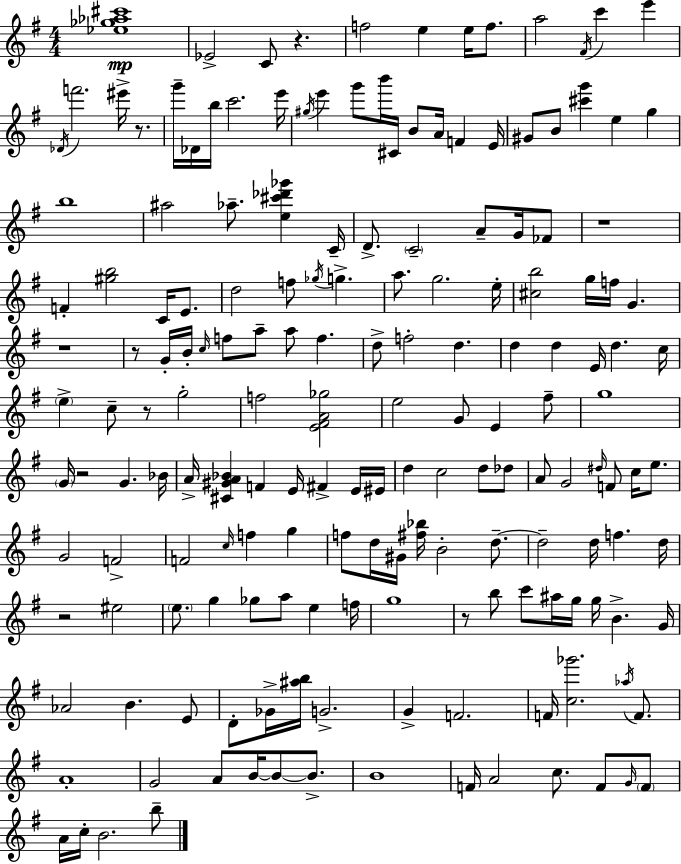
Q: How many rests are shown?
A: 9